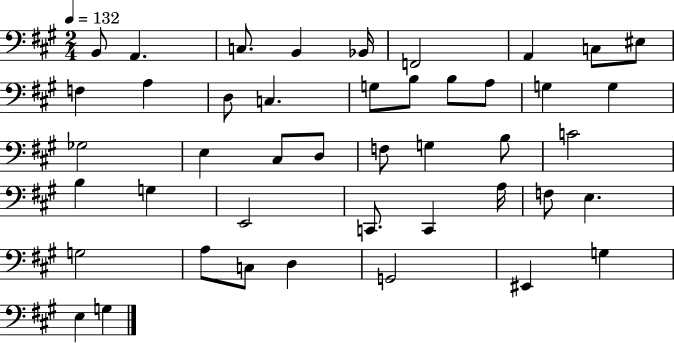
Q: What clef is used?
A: bass